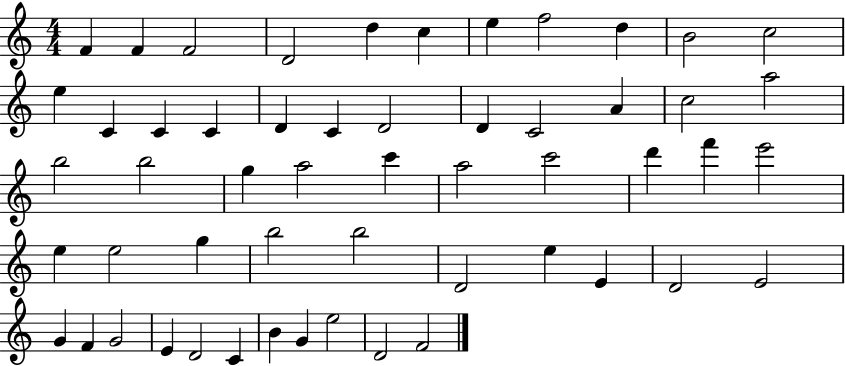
F4/q F4/q F4/h D4/h D5/q C5/q E5/q F5/h D5/q B4/h C5/h E5/q C4/q C4/q C4/q D4/q C4/q D4/h D4/q C4/h A4/q C5/h A5/h B5/h B5/h G5/q A5/h C6/q A5/h C6/h D6/q F6/q E6/h E5/q E5/h G5/q B5/h B5/h D4/h E5/q E4/q D4/h E4/h G4/q F4/q G4/h E4/q D4/h C4/q B4/q G4/q E5/h D4/h F4/h